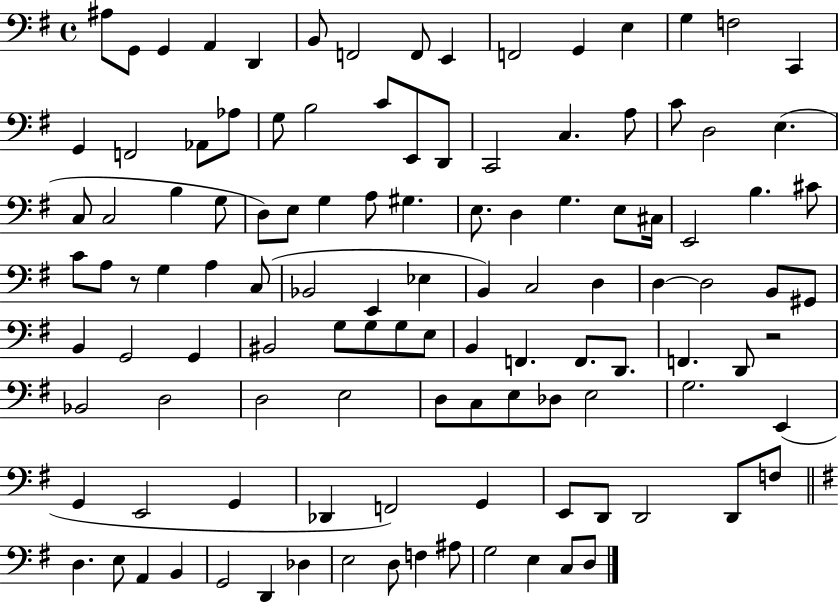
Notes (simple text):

A#3/e G2/e G2/q A2/q D2/q B2/e F2/h F2/e E2/q F2/h G2/q E3/q G3/q F3/h C2/q G2/q F2/h Ab2/e Ab3/e G3/e B3/h C4/e E2/e D2/e C2/h C3/q. A3/e C4/e D3/h E3/q. C3/e C3/h B3/q G3/e D3/e E3/e G3/q A3/e G#3/q. E3/e. D3/q G3/q. E3/e C#3/s E2/h B3/q. C#4/e C4/e A3/e R/e G3/q A3/q C3/e Bb2/h E2/q Eb3/q B2/q C3/h D3/q D3/q D3/h B2/e G#2/e B2/q G2/h G2/q B#2/h G3/e G3/e G3/e E3/e B2/q F2/q. F2/e. D2/e. F2/q. D2/e R/h Bb2/h D3/h D3/h E3/h D3/e C3/e E3/e Db3/e E3/h G3/h. E2/q G2/q E2/h G2/q Db2/q F2/h G2/q E2/e D2/e D2/h D2/e F3/e D3/q. E3/e A2/q B2/q G2/h D2/q Db3/q E3/h D3/e F3/q A#3/e G3/h E3/q C3/e D3/e